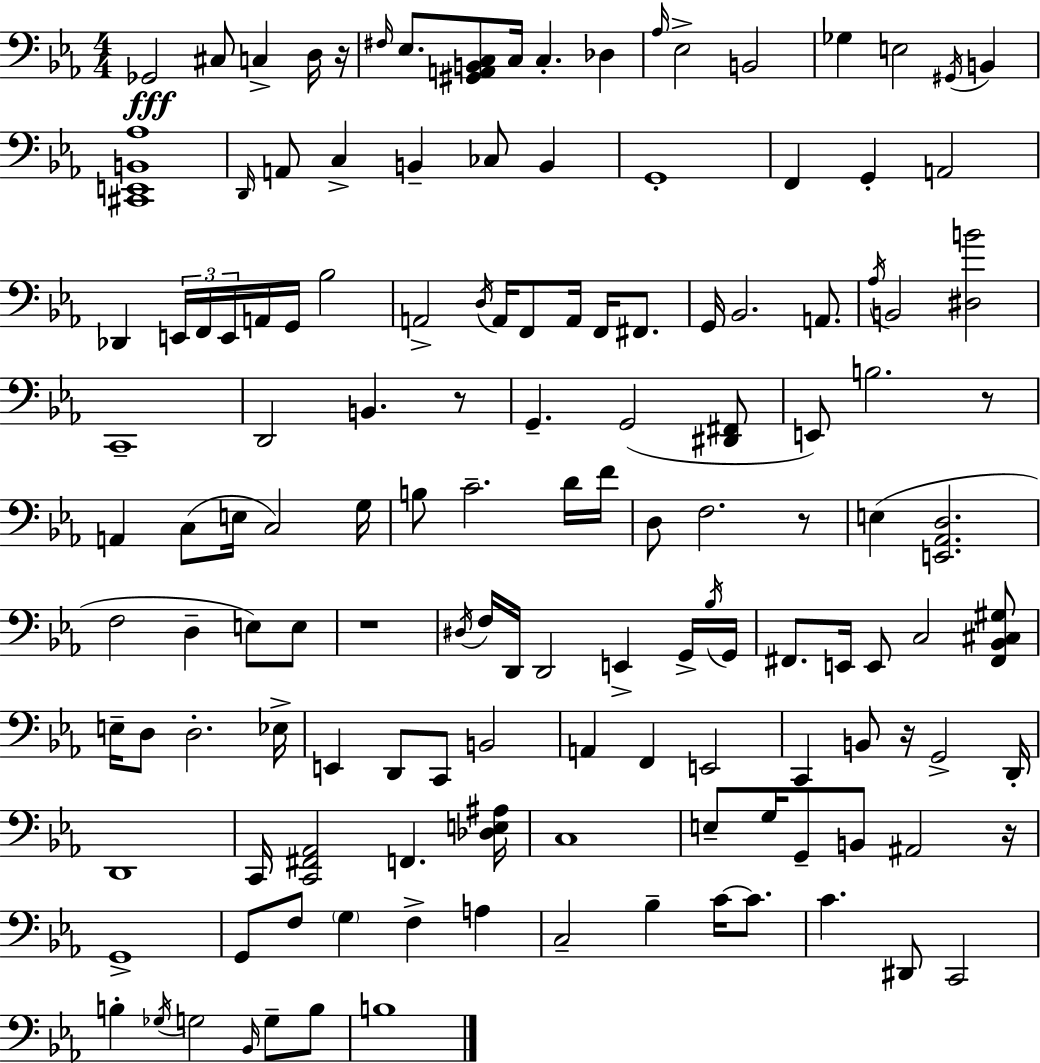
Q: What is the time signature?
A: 4/4